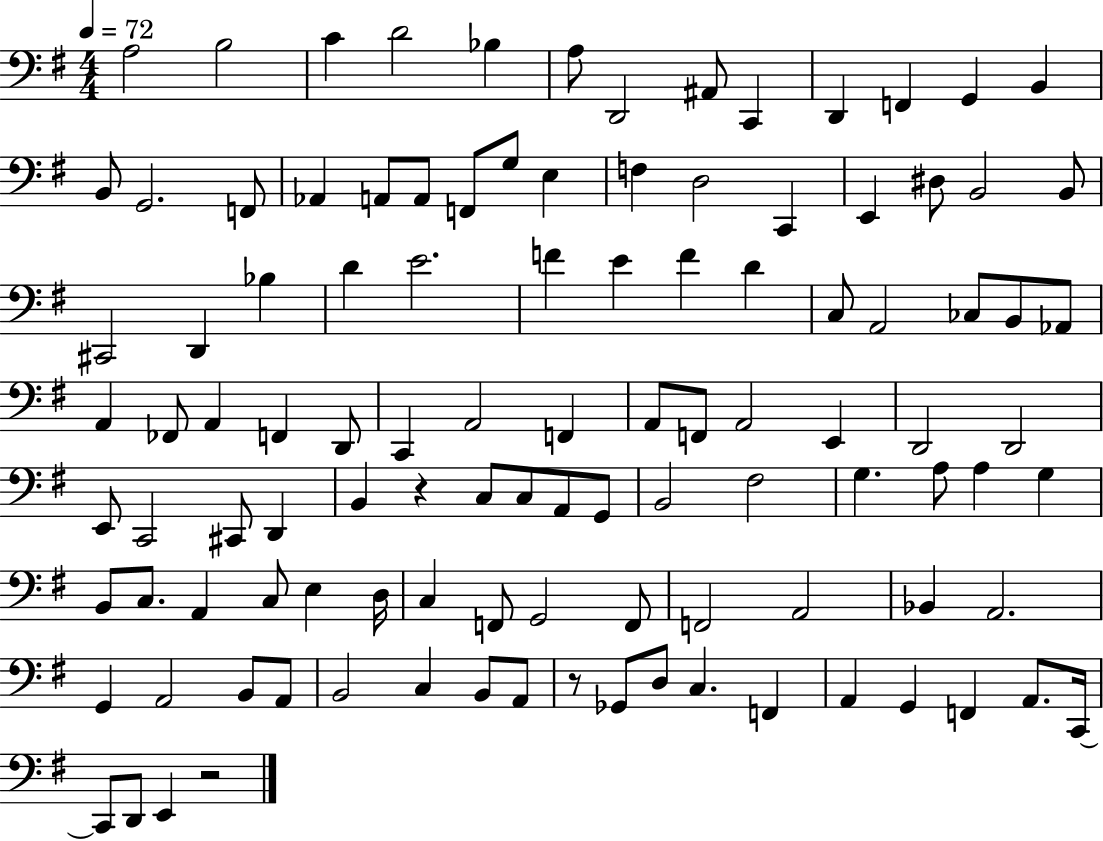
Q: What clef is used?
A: bass